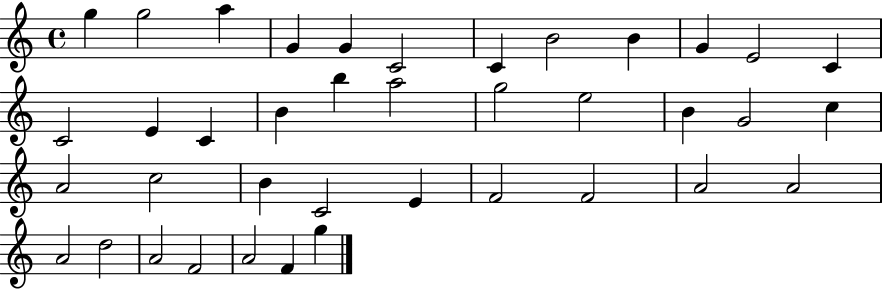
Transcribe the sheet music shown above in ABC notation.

X:1
T:
M:C
L:1/8
K:C
g2 g4 a2 | G2 G2 C4 | C2 B4 B2 | G2 E4 C2 |
C4 E2 C2 | B2 b2 a4 | g4 e4 | B2 G4 c2 |
A4 c4 | B2 C4 E2 | F4 F4 | A4 A4 |
A4 d4 | A4 F4 | A4 F2 g2 |]